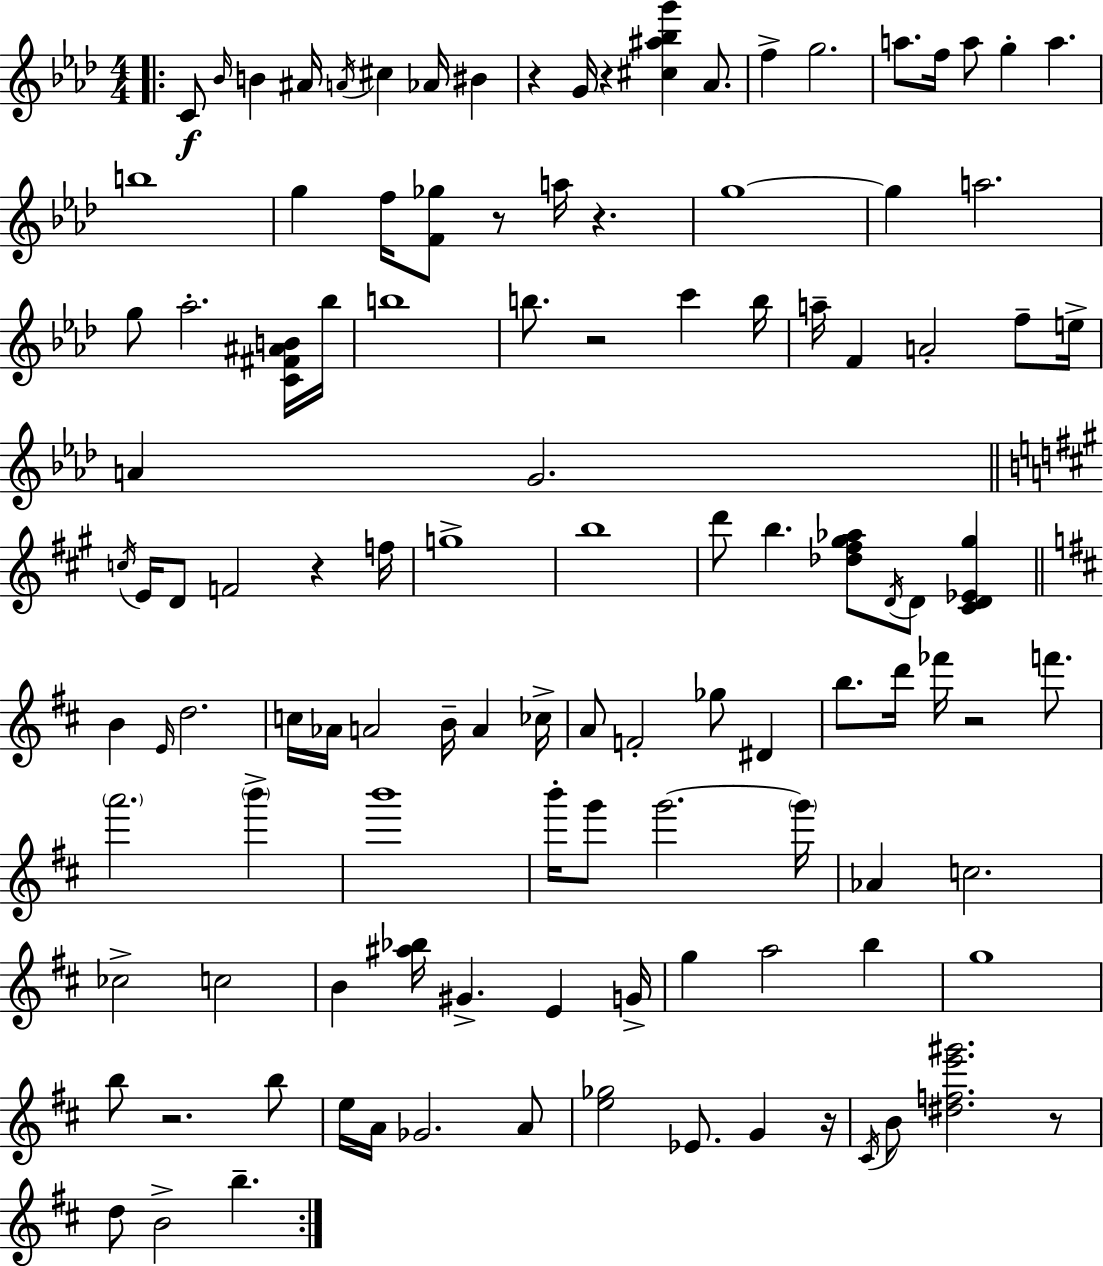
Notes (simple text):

C4/e {Bb4/s} B4/q A#4/s {A4/s} C#5/q Ab4/s B#4/q R/q G4/s R/q [C#5,A#5,Bb5,G6]/q Ab4/e. F5/q G5/h. A5/e. F5/s A5/e G5/q A5/q. B5/w G5/q F5/s [F4,Gb5]/e R/e A5/s R/q. G5/w G5/q A5/h. G5/e Ab5/h. [C4,F#4,A#4,B4]/s Bb5/s B5/w B5/e. R/h C6/q B5/s A5/s F4/q A4/h F5/e E5/s A4/q G4/h. {C5/s} E4/s D4/e F4/h R/q F5/s G5/w B5/w D6/e B5/q. [Db5,F#5,G#5,Ab5]/e {D4/s} D4/e [C#4,D4,Eb4,G#5]/q B4/q {E4/s} D5/h. C5/s Ab4/s A4/h B4/s A4/q Cb5/s A4/e F4/h Gb5/e D#4/q B5/e. D6/s Fb6/s R/h F6/e. A6/h. B6/q B6/w B6/s G6/e G6/h. G6/s Ab4/q C5/h. Cb5/h C5/h B4/q [A#5,Bb5]/s G#4/q. E4/q G4/s G5/q A5/h B5/q G5/w B5/e R/h. B5/e E5/s A4/s Gb4/h. A4/e [E5,Gb5]/h Eb4/e. G4/q R/s {C#4/s} B4/e [D#5,F5,E6,G#6]/h. R/e D5/e B4/h B5/q.